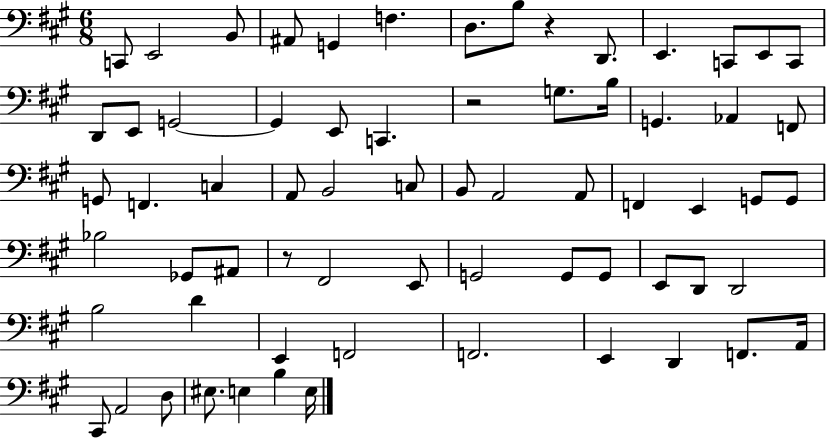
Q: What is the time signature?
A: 6/8